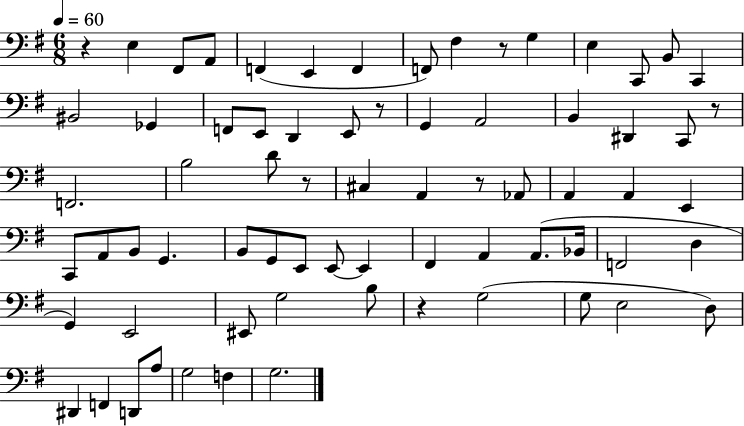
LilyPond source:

{
  \clef bass
  \numericTimeSignature
  \time 6/8
  \key g \major
  \tempo 4 = 60
  r4 e4 fis,8 a,8 | f,4( e,4 f,4 | f,8) fis4 r8 g4 | e4 c,8 b,8 c,4 | \break bis,2 ges,4 | f,8 e,8 d,4 e,8 r8 | g,4 a,2 | b,4 dis,4 c,8 r8 | \break f,2. | b2 d'8 r8 | cis4 a,4 r8 aes,8 | a,4 a,4 e,4 | \break c,8 a,8 b,8 g,4. | b,8 g,8 e,8 e,8~ e,4 | fis,4 a,4 a,8.( bes,16 | f,2 d4 | \break g,4) e,2 | eis,8 g2 b8 | r4 g2( | g8 e2 d8) | \break dis,4 f,4 d,8 a8 | g2 f4 | g2. | \bar "|."
}